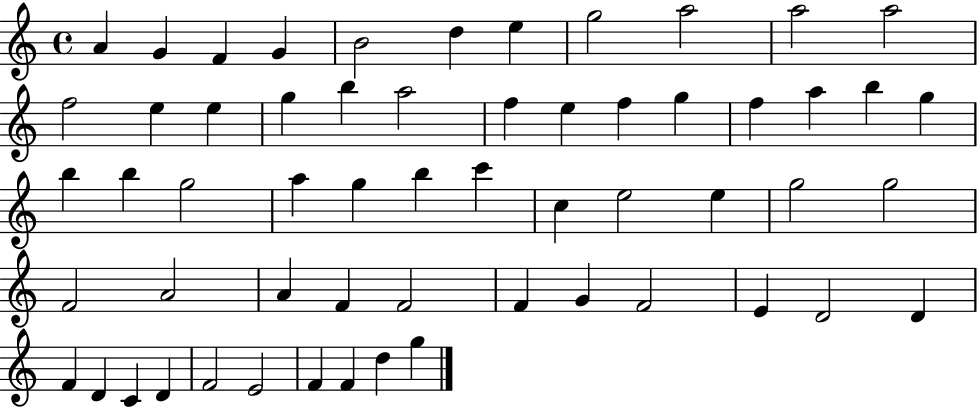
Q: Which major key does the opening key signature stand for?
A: C major